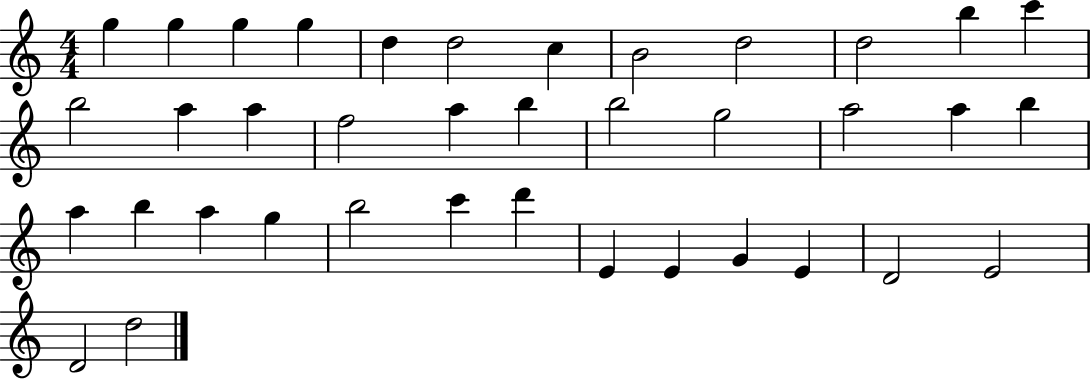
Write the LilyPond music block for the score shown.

{
  \clef treble
  \numericTimeSignature
  \time 4/4
  \key c \major
  g''4 g''4 g''4 g''4 | d''4 d''2 c''4 | b'2 d''2 | d''2 b''4 c'''4 | \break b''2 a''4 a''4 | f''2 a''4 b''4 | b''2 g''2 | a''2 a''4 b''4 | \break a''4 b''4 a''4 g''4 | b''2 c'''4 d'''4 | e'4 e'4 g'4 e'4 | d'2 e'2 | \break d'2 d''2 | \bar "|."
}